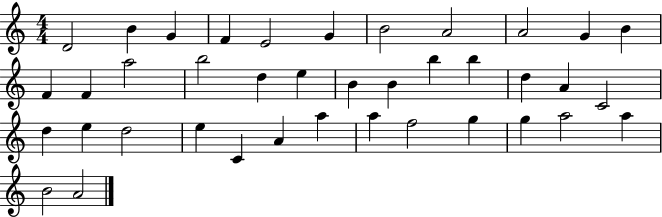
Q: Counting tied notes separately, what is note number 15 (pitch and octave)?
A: B5